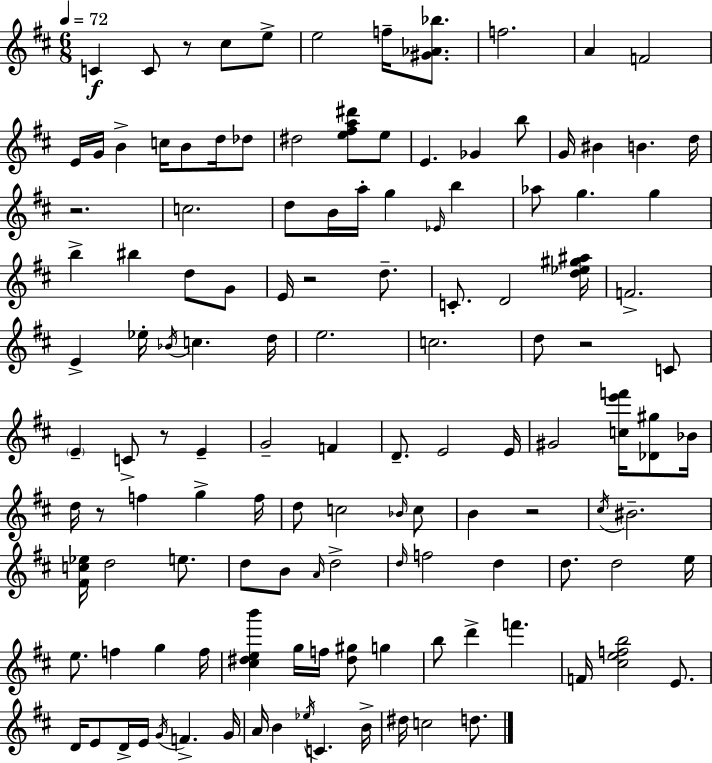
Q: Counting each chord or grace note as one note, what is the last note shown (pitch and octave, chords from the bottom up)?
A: D5